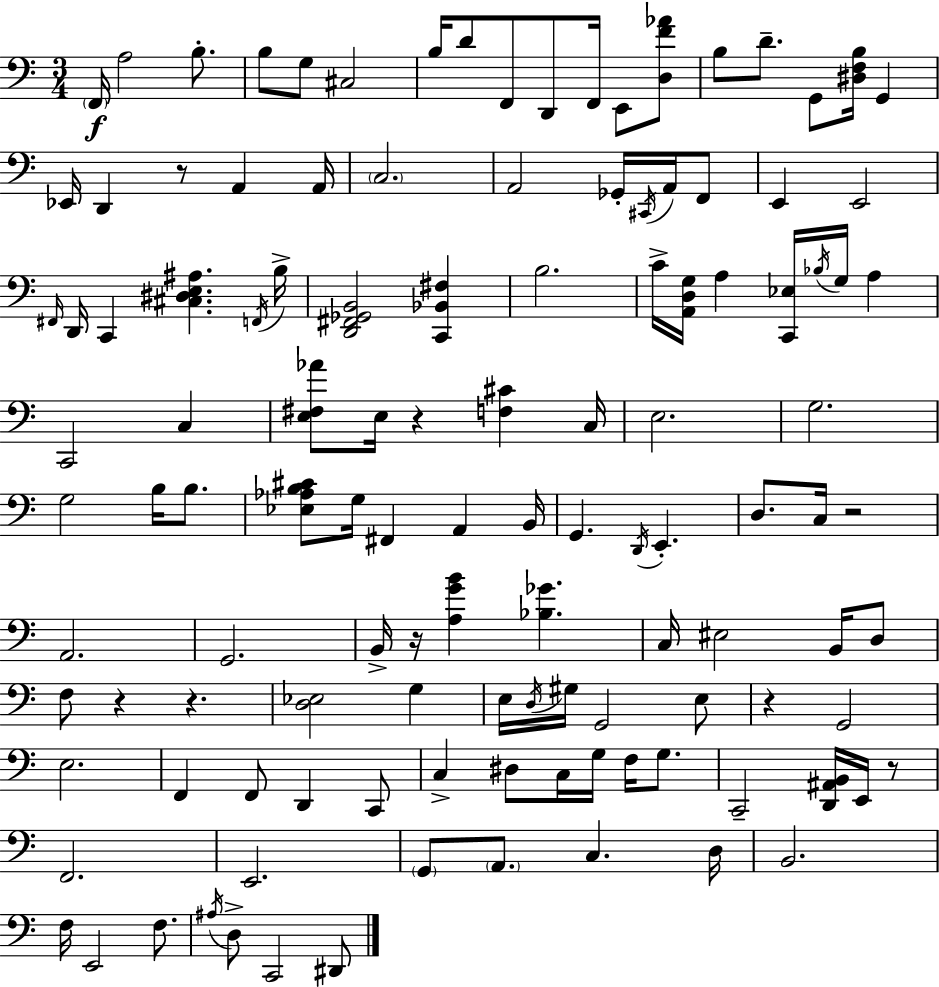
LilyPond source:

{
  \clef bass
  \numericTimeSignature
  \time 3/4
  \key c \major
  \parenthesize f,16\f a2 b8.-. | b8 g8 cis2 | b16 d'8 f,8 d,8 f,16 e,8 <d f' aes'>8 | b8 d'8.-- g,8 <dis f b>16 g,4 | \break ees,16 d,4 r8 a,4 a,16 | \parenthesize c2. | a,2 ges,16-. \acciaccatura { cis,16 } a,16 f,8 | e,4 e,2 | \break \grace { fis,16 } d,16 c,4 <cis dis e ais>4. \acciaccatura { f,16 } b16-> | <d, fis, ges, b,>2 <c, bes, fis>4 | b2. | c'16-> <a, d g>16 a4 <c, ees>16 \acciaccatura { bes16 } g16 a4 | \break c,2 c4 | <e fis aes'>8 e16 r4 <f cis'>4 c16 | e2. | g2. | \break g2 b16 b8. | <ees aes b cis'>8 g16 fis,4 a,4 b,16 | g,4. \acciaccatura { d,16 } e,4.-. | d8. c16 r2 | \break a,2. | g,2. | b,16-> r16 <a g' b'>4 <bes ges'>4. | c16 eis2 b,16 d8 | \break f8 r4 r4. | <d ees>2 g4 | e16 \acciaccatura { d16 } gis16 g,2 e8 | r4 g,2 | \break e2. | f,4 f,8 d,4 c,8 | c4-> dis8 c16 g16 f16 g8. | c,2-- <d, ais, b,>16 e,16 r8 | \break f,2. | e,2. | \parenthesize g,8 \parenthesize a,8. c4. d16 | b,2. | \break f16 e,2 f8. | \acciaccatura { ais16 } d8-> c,2 dis,8 | \bar "|."
}